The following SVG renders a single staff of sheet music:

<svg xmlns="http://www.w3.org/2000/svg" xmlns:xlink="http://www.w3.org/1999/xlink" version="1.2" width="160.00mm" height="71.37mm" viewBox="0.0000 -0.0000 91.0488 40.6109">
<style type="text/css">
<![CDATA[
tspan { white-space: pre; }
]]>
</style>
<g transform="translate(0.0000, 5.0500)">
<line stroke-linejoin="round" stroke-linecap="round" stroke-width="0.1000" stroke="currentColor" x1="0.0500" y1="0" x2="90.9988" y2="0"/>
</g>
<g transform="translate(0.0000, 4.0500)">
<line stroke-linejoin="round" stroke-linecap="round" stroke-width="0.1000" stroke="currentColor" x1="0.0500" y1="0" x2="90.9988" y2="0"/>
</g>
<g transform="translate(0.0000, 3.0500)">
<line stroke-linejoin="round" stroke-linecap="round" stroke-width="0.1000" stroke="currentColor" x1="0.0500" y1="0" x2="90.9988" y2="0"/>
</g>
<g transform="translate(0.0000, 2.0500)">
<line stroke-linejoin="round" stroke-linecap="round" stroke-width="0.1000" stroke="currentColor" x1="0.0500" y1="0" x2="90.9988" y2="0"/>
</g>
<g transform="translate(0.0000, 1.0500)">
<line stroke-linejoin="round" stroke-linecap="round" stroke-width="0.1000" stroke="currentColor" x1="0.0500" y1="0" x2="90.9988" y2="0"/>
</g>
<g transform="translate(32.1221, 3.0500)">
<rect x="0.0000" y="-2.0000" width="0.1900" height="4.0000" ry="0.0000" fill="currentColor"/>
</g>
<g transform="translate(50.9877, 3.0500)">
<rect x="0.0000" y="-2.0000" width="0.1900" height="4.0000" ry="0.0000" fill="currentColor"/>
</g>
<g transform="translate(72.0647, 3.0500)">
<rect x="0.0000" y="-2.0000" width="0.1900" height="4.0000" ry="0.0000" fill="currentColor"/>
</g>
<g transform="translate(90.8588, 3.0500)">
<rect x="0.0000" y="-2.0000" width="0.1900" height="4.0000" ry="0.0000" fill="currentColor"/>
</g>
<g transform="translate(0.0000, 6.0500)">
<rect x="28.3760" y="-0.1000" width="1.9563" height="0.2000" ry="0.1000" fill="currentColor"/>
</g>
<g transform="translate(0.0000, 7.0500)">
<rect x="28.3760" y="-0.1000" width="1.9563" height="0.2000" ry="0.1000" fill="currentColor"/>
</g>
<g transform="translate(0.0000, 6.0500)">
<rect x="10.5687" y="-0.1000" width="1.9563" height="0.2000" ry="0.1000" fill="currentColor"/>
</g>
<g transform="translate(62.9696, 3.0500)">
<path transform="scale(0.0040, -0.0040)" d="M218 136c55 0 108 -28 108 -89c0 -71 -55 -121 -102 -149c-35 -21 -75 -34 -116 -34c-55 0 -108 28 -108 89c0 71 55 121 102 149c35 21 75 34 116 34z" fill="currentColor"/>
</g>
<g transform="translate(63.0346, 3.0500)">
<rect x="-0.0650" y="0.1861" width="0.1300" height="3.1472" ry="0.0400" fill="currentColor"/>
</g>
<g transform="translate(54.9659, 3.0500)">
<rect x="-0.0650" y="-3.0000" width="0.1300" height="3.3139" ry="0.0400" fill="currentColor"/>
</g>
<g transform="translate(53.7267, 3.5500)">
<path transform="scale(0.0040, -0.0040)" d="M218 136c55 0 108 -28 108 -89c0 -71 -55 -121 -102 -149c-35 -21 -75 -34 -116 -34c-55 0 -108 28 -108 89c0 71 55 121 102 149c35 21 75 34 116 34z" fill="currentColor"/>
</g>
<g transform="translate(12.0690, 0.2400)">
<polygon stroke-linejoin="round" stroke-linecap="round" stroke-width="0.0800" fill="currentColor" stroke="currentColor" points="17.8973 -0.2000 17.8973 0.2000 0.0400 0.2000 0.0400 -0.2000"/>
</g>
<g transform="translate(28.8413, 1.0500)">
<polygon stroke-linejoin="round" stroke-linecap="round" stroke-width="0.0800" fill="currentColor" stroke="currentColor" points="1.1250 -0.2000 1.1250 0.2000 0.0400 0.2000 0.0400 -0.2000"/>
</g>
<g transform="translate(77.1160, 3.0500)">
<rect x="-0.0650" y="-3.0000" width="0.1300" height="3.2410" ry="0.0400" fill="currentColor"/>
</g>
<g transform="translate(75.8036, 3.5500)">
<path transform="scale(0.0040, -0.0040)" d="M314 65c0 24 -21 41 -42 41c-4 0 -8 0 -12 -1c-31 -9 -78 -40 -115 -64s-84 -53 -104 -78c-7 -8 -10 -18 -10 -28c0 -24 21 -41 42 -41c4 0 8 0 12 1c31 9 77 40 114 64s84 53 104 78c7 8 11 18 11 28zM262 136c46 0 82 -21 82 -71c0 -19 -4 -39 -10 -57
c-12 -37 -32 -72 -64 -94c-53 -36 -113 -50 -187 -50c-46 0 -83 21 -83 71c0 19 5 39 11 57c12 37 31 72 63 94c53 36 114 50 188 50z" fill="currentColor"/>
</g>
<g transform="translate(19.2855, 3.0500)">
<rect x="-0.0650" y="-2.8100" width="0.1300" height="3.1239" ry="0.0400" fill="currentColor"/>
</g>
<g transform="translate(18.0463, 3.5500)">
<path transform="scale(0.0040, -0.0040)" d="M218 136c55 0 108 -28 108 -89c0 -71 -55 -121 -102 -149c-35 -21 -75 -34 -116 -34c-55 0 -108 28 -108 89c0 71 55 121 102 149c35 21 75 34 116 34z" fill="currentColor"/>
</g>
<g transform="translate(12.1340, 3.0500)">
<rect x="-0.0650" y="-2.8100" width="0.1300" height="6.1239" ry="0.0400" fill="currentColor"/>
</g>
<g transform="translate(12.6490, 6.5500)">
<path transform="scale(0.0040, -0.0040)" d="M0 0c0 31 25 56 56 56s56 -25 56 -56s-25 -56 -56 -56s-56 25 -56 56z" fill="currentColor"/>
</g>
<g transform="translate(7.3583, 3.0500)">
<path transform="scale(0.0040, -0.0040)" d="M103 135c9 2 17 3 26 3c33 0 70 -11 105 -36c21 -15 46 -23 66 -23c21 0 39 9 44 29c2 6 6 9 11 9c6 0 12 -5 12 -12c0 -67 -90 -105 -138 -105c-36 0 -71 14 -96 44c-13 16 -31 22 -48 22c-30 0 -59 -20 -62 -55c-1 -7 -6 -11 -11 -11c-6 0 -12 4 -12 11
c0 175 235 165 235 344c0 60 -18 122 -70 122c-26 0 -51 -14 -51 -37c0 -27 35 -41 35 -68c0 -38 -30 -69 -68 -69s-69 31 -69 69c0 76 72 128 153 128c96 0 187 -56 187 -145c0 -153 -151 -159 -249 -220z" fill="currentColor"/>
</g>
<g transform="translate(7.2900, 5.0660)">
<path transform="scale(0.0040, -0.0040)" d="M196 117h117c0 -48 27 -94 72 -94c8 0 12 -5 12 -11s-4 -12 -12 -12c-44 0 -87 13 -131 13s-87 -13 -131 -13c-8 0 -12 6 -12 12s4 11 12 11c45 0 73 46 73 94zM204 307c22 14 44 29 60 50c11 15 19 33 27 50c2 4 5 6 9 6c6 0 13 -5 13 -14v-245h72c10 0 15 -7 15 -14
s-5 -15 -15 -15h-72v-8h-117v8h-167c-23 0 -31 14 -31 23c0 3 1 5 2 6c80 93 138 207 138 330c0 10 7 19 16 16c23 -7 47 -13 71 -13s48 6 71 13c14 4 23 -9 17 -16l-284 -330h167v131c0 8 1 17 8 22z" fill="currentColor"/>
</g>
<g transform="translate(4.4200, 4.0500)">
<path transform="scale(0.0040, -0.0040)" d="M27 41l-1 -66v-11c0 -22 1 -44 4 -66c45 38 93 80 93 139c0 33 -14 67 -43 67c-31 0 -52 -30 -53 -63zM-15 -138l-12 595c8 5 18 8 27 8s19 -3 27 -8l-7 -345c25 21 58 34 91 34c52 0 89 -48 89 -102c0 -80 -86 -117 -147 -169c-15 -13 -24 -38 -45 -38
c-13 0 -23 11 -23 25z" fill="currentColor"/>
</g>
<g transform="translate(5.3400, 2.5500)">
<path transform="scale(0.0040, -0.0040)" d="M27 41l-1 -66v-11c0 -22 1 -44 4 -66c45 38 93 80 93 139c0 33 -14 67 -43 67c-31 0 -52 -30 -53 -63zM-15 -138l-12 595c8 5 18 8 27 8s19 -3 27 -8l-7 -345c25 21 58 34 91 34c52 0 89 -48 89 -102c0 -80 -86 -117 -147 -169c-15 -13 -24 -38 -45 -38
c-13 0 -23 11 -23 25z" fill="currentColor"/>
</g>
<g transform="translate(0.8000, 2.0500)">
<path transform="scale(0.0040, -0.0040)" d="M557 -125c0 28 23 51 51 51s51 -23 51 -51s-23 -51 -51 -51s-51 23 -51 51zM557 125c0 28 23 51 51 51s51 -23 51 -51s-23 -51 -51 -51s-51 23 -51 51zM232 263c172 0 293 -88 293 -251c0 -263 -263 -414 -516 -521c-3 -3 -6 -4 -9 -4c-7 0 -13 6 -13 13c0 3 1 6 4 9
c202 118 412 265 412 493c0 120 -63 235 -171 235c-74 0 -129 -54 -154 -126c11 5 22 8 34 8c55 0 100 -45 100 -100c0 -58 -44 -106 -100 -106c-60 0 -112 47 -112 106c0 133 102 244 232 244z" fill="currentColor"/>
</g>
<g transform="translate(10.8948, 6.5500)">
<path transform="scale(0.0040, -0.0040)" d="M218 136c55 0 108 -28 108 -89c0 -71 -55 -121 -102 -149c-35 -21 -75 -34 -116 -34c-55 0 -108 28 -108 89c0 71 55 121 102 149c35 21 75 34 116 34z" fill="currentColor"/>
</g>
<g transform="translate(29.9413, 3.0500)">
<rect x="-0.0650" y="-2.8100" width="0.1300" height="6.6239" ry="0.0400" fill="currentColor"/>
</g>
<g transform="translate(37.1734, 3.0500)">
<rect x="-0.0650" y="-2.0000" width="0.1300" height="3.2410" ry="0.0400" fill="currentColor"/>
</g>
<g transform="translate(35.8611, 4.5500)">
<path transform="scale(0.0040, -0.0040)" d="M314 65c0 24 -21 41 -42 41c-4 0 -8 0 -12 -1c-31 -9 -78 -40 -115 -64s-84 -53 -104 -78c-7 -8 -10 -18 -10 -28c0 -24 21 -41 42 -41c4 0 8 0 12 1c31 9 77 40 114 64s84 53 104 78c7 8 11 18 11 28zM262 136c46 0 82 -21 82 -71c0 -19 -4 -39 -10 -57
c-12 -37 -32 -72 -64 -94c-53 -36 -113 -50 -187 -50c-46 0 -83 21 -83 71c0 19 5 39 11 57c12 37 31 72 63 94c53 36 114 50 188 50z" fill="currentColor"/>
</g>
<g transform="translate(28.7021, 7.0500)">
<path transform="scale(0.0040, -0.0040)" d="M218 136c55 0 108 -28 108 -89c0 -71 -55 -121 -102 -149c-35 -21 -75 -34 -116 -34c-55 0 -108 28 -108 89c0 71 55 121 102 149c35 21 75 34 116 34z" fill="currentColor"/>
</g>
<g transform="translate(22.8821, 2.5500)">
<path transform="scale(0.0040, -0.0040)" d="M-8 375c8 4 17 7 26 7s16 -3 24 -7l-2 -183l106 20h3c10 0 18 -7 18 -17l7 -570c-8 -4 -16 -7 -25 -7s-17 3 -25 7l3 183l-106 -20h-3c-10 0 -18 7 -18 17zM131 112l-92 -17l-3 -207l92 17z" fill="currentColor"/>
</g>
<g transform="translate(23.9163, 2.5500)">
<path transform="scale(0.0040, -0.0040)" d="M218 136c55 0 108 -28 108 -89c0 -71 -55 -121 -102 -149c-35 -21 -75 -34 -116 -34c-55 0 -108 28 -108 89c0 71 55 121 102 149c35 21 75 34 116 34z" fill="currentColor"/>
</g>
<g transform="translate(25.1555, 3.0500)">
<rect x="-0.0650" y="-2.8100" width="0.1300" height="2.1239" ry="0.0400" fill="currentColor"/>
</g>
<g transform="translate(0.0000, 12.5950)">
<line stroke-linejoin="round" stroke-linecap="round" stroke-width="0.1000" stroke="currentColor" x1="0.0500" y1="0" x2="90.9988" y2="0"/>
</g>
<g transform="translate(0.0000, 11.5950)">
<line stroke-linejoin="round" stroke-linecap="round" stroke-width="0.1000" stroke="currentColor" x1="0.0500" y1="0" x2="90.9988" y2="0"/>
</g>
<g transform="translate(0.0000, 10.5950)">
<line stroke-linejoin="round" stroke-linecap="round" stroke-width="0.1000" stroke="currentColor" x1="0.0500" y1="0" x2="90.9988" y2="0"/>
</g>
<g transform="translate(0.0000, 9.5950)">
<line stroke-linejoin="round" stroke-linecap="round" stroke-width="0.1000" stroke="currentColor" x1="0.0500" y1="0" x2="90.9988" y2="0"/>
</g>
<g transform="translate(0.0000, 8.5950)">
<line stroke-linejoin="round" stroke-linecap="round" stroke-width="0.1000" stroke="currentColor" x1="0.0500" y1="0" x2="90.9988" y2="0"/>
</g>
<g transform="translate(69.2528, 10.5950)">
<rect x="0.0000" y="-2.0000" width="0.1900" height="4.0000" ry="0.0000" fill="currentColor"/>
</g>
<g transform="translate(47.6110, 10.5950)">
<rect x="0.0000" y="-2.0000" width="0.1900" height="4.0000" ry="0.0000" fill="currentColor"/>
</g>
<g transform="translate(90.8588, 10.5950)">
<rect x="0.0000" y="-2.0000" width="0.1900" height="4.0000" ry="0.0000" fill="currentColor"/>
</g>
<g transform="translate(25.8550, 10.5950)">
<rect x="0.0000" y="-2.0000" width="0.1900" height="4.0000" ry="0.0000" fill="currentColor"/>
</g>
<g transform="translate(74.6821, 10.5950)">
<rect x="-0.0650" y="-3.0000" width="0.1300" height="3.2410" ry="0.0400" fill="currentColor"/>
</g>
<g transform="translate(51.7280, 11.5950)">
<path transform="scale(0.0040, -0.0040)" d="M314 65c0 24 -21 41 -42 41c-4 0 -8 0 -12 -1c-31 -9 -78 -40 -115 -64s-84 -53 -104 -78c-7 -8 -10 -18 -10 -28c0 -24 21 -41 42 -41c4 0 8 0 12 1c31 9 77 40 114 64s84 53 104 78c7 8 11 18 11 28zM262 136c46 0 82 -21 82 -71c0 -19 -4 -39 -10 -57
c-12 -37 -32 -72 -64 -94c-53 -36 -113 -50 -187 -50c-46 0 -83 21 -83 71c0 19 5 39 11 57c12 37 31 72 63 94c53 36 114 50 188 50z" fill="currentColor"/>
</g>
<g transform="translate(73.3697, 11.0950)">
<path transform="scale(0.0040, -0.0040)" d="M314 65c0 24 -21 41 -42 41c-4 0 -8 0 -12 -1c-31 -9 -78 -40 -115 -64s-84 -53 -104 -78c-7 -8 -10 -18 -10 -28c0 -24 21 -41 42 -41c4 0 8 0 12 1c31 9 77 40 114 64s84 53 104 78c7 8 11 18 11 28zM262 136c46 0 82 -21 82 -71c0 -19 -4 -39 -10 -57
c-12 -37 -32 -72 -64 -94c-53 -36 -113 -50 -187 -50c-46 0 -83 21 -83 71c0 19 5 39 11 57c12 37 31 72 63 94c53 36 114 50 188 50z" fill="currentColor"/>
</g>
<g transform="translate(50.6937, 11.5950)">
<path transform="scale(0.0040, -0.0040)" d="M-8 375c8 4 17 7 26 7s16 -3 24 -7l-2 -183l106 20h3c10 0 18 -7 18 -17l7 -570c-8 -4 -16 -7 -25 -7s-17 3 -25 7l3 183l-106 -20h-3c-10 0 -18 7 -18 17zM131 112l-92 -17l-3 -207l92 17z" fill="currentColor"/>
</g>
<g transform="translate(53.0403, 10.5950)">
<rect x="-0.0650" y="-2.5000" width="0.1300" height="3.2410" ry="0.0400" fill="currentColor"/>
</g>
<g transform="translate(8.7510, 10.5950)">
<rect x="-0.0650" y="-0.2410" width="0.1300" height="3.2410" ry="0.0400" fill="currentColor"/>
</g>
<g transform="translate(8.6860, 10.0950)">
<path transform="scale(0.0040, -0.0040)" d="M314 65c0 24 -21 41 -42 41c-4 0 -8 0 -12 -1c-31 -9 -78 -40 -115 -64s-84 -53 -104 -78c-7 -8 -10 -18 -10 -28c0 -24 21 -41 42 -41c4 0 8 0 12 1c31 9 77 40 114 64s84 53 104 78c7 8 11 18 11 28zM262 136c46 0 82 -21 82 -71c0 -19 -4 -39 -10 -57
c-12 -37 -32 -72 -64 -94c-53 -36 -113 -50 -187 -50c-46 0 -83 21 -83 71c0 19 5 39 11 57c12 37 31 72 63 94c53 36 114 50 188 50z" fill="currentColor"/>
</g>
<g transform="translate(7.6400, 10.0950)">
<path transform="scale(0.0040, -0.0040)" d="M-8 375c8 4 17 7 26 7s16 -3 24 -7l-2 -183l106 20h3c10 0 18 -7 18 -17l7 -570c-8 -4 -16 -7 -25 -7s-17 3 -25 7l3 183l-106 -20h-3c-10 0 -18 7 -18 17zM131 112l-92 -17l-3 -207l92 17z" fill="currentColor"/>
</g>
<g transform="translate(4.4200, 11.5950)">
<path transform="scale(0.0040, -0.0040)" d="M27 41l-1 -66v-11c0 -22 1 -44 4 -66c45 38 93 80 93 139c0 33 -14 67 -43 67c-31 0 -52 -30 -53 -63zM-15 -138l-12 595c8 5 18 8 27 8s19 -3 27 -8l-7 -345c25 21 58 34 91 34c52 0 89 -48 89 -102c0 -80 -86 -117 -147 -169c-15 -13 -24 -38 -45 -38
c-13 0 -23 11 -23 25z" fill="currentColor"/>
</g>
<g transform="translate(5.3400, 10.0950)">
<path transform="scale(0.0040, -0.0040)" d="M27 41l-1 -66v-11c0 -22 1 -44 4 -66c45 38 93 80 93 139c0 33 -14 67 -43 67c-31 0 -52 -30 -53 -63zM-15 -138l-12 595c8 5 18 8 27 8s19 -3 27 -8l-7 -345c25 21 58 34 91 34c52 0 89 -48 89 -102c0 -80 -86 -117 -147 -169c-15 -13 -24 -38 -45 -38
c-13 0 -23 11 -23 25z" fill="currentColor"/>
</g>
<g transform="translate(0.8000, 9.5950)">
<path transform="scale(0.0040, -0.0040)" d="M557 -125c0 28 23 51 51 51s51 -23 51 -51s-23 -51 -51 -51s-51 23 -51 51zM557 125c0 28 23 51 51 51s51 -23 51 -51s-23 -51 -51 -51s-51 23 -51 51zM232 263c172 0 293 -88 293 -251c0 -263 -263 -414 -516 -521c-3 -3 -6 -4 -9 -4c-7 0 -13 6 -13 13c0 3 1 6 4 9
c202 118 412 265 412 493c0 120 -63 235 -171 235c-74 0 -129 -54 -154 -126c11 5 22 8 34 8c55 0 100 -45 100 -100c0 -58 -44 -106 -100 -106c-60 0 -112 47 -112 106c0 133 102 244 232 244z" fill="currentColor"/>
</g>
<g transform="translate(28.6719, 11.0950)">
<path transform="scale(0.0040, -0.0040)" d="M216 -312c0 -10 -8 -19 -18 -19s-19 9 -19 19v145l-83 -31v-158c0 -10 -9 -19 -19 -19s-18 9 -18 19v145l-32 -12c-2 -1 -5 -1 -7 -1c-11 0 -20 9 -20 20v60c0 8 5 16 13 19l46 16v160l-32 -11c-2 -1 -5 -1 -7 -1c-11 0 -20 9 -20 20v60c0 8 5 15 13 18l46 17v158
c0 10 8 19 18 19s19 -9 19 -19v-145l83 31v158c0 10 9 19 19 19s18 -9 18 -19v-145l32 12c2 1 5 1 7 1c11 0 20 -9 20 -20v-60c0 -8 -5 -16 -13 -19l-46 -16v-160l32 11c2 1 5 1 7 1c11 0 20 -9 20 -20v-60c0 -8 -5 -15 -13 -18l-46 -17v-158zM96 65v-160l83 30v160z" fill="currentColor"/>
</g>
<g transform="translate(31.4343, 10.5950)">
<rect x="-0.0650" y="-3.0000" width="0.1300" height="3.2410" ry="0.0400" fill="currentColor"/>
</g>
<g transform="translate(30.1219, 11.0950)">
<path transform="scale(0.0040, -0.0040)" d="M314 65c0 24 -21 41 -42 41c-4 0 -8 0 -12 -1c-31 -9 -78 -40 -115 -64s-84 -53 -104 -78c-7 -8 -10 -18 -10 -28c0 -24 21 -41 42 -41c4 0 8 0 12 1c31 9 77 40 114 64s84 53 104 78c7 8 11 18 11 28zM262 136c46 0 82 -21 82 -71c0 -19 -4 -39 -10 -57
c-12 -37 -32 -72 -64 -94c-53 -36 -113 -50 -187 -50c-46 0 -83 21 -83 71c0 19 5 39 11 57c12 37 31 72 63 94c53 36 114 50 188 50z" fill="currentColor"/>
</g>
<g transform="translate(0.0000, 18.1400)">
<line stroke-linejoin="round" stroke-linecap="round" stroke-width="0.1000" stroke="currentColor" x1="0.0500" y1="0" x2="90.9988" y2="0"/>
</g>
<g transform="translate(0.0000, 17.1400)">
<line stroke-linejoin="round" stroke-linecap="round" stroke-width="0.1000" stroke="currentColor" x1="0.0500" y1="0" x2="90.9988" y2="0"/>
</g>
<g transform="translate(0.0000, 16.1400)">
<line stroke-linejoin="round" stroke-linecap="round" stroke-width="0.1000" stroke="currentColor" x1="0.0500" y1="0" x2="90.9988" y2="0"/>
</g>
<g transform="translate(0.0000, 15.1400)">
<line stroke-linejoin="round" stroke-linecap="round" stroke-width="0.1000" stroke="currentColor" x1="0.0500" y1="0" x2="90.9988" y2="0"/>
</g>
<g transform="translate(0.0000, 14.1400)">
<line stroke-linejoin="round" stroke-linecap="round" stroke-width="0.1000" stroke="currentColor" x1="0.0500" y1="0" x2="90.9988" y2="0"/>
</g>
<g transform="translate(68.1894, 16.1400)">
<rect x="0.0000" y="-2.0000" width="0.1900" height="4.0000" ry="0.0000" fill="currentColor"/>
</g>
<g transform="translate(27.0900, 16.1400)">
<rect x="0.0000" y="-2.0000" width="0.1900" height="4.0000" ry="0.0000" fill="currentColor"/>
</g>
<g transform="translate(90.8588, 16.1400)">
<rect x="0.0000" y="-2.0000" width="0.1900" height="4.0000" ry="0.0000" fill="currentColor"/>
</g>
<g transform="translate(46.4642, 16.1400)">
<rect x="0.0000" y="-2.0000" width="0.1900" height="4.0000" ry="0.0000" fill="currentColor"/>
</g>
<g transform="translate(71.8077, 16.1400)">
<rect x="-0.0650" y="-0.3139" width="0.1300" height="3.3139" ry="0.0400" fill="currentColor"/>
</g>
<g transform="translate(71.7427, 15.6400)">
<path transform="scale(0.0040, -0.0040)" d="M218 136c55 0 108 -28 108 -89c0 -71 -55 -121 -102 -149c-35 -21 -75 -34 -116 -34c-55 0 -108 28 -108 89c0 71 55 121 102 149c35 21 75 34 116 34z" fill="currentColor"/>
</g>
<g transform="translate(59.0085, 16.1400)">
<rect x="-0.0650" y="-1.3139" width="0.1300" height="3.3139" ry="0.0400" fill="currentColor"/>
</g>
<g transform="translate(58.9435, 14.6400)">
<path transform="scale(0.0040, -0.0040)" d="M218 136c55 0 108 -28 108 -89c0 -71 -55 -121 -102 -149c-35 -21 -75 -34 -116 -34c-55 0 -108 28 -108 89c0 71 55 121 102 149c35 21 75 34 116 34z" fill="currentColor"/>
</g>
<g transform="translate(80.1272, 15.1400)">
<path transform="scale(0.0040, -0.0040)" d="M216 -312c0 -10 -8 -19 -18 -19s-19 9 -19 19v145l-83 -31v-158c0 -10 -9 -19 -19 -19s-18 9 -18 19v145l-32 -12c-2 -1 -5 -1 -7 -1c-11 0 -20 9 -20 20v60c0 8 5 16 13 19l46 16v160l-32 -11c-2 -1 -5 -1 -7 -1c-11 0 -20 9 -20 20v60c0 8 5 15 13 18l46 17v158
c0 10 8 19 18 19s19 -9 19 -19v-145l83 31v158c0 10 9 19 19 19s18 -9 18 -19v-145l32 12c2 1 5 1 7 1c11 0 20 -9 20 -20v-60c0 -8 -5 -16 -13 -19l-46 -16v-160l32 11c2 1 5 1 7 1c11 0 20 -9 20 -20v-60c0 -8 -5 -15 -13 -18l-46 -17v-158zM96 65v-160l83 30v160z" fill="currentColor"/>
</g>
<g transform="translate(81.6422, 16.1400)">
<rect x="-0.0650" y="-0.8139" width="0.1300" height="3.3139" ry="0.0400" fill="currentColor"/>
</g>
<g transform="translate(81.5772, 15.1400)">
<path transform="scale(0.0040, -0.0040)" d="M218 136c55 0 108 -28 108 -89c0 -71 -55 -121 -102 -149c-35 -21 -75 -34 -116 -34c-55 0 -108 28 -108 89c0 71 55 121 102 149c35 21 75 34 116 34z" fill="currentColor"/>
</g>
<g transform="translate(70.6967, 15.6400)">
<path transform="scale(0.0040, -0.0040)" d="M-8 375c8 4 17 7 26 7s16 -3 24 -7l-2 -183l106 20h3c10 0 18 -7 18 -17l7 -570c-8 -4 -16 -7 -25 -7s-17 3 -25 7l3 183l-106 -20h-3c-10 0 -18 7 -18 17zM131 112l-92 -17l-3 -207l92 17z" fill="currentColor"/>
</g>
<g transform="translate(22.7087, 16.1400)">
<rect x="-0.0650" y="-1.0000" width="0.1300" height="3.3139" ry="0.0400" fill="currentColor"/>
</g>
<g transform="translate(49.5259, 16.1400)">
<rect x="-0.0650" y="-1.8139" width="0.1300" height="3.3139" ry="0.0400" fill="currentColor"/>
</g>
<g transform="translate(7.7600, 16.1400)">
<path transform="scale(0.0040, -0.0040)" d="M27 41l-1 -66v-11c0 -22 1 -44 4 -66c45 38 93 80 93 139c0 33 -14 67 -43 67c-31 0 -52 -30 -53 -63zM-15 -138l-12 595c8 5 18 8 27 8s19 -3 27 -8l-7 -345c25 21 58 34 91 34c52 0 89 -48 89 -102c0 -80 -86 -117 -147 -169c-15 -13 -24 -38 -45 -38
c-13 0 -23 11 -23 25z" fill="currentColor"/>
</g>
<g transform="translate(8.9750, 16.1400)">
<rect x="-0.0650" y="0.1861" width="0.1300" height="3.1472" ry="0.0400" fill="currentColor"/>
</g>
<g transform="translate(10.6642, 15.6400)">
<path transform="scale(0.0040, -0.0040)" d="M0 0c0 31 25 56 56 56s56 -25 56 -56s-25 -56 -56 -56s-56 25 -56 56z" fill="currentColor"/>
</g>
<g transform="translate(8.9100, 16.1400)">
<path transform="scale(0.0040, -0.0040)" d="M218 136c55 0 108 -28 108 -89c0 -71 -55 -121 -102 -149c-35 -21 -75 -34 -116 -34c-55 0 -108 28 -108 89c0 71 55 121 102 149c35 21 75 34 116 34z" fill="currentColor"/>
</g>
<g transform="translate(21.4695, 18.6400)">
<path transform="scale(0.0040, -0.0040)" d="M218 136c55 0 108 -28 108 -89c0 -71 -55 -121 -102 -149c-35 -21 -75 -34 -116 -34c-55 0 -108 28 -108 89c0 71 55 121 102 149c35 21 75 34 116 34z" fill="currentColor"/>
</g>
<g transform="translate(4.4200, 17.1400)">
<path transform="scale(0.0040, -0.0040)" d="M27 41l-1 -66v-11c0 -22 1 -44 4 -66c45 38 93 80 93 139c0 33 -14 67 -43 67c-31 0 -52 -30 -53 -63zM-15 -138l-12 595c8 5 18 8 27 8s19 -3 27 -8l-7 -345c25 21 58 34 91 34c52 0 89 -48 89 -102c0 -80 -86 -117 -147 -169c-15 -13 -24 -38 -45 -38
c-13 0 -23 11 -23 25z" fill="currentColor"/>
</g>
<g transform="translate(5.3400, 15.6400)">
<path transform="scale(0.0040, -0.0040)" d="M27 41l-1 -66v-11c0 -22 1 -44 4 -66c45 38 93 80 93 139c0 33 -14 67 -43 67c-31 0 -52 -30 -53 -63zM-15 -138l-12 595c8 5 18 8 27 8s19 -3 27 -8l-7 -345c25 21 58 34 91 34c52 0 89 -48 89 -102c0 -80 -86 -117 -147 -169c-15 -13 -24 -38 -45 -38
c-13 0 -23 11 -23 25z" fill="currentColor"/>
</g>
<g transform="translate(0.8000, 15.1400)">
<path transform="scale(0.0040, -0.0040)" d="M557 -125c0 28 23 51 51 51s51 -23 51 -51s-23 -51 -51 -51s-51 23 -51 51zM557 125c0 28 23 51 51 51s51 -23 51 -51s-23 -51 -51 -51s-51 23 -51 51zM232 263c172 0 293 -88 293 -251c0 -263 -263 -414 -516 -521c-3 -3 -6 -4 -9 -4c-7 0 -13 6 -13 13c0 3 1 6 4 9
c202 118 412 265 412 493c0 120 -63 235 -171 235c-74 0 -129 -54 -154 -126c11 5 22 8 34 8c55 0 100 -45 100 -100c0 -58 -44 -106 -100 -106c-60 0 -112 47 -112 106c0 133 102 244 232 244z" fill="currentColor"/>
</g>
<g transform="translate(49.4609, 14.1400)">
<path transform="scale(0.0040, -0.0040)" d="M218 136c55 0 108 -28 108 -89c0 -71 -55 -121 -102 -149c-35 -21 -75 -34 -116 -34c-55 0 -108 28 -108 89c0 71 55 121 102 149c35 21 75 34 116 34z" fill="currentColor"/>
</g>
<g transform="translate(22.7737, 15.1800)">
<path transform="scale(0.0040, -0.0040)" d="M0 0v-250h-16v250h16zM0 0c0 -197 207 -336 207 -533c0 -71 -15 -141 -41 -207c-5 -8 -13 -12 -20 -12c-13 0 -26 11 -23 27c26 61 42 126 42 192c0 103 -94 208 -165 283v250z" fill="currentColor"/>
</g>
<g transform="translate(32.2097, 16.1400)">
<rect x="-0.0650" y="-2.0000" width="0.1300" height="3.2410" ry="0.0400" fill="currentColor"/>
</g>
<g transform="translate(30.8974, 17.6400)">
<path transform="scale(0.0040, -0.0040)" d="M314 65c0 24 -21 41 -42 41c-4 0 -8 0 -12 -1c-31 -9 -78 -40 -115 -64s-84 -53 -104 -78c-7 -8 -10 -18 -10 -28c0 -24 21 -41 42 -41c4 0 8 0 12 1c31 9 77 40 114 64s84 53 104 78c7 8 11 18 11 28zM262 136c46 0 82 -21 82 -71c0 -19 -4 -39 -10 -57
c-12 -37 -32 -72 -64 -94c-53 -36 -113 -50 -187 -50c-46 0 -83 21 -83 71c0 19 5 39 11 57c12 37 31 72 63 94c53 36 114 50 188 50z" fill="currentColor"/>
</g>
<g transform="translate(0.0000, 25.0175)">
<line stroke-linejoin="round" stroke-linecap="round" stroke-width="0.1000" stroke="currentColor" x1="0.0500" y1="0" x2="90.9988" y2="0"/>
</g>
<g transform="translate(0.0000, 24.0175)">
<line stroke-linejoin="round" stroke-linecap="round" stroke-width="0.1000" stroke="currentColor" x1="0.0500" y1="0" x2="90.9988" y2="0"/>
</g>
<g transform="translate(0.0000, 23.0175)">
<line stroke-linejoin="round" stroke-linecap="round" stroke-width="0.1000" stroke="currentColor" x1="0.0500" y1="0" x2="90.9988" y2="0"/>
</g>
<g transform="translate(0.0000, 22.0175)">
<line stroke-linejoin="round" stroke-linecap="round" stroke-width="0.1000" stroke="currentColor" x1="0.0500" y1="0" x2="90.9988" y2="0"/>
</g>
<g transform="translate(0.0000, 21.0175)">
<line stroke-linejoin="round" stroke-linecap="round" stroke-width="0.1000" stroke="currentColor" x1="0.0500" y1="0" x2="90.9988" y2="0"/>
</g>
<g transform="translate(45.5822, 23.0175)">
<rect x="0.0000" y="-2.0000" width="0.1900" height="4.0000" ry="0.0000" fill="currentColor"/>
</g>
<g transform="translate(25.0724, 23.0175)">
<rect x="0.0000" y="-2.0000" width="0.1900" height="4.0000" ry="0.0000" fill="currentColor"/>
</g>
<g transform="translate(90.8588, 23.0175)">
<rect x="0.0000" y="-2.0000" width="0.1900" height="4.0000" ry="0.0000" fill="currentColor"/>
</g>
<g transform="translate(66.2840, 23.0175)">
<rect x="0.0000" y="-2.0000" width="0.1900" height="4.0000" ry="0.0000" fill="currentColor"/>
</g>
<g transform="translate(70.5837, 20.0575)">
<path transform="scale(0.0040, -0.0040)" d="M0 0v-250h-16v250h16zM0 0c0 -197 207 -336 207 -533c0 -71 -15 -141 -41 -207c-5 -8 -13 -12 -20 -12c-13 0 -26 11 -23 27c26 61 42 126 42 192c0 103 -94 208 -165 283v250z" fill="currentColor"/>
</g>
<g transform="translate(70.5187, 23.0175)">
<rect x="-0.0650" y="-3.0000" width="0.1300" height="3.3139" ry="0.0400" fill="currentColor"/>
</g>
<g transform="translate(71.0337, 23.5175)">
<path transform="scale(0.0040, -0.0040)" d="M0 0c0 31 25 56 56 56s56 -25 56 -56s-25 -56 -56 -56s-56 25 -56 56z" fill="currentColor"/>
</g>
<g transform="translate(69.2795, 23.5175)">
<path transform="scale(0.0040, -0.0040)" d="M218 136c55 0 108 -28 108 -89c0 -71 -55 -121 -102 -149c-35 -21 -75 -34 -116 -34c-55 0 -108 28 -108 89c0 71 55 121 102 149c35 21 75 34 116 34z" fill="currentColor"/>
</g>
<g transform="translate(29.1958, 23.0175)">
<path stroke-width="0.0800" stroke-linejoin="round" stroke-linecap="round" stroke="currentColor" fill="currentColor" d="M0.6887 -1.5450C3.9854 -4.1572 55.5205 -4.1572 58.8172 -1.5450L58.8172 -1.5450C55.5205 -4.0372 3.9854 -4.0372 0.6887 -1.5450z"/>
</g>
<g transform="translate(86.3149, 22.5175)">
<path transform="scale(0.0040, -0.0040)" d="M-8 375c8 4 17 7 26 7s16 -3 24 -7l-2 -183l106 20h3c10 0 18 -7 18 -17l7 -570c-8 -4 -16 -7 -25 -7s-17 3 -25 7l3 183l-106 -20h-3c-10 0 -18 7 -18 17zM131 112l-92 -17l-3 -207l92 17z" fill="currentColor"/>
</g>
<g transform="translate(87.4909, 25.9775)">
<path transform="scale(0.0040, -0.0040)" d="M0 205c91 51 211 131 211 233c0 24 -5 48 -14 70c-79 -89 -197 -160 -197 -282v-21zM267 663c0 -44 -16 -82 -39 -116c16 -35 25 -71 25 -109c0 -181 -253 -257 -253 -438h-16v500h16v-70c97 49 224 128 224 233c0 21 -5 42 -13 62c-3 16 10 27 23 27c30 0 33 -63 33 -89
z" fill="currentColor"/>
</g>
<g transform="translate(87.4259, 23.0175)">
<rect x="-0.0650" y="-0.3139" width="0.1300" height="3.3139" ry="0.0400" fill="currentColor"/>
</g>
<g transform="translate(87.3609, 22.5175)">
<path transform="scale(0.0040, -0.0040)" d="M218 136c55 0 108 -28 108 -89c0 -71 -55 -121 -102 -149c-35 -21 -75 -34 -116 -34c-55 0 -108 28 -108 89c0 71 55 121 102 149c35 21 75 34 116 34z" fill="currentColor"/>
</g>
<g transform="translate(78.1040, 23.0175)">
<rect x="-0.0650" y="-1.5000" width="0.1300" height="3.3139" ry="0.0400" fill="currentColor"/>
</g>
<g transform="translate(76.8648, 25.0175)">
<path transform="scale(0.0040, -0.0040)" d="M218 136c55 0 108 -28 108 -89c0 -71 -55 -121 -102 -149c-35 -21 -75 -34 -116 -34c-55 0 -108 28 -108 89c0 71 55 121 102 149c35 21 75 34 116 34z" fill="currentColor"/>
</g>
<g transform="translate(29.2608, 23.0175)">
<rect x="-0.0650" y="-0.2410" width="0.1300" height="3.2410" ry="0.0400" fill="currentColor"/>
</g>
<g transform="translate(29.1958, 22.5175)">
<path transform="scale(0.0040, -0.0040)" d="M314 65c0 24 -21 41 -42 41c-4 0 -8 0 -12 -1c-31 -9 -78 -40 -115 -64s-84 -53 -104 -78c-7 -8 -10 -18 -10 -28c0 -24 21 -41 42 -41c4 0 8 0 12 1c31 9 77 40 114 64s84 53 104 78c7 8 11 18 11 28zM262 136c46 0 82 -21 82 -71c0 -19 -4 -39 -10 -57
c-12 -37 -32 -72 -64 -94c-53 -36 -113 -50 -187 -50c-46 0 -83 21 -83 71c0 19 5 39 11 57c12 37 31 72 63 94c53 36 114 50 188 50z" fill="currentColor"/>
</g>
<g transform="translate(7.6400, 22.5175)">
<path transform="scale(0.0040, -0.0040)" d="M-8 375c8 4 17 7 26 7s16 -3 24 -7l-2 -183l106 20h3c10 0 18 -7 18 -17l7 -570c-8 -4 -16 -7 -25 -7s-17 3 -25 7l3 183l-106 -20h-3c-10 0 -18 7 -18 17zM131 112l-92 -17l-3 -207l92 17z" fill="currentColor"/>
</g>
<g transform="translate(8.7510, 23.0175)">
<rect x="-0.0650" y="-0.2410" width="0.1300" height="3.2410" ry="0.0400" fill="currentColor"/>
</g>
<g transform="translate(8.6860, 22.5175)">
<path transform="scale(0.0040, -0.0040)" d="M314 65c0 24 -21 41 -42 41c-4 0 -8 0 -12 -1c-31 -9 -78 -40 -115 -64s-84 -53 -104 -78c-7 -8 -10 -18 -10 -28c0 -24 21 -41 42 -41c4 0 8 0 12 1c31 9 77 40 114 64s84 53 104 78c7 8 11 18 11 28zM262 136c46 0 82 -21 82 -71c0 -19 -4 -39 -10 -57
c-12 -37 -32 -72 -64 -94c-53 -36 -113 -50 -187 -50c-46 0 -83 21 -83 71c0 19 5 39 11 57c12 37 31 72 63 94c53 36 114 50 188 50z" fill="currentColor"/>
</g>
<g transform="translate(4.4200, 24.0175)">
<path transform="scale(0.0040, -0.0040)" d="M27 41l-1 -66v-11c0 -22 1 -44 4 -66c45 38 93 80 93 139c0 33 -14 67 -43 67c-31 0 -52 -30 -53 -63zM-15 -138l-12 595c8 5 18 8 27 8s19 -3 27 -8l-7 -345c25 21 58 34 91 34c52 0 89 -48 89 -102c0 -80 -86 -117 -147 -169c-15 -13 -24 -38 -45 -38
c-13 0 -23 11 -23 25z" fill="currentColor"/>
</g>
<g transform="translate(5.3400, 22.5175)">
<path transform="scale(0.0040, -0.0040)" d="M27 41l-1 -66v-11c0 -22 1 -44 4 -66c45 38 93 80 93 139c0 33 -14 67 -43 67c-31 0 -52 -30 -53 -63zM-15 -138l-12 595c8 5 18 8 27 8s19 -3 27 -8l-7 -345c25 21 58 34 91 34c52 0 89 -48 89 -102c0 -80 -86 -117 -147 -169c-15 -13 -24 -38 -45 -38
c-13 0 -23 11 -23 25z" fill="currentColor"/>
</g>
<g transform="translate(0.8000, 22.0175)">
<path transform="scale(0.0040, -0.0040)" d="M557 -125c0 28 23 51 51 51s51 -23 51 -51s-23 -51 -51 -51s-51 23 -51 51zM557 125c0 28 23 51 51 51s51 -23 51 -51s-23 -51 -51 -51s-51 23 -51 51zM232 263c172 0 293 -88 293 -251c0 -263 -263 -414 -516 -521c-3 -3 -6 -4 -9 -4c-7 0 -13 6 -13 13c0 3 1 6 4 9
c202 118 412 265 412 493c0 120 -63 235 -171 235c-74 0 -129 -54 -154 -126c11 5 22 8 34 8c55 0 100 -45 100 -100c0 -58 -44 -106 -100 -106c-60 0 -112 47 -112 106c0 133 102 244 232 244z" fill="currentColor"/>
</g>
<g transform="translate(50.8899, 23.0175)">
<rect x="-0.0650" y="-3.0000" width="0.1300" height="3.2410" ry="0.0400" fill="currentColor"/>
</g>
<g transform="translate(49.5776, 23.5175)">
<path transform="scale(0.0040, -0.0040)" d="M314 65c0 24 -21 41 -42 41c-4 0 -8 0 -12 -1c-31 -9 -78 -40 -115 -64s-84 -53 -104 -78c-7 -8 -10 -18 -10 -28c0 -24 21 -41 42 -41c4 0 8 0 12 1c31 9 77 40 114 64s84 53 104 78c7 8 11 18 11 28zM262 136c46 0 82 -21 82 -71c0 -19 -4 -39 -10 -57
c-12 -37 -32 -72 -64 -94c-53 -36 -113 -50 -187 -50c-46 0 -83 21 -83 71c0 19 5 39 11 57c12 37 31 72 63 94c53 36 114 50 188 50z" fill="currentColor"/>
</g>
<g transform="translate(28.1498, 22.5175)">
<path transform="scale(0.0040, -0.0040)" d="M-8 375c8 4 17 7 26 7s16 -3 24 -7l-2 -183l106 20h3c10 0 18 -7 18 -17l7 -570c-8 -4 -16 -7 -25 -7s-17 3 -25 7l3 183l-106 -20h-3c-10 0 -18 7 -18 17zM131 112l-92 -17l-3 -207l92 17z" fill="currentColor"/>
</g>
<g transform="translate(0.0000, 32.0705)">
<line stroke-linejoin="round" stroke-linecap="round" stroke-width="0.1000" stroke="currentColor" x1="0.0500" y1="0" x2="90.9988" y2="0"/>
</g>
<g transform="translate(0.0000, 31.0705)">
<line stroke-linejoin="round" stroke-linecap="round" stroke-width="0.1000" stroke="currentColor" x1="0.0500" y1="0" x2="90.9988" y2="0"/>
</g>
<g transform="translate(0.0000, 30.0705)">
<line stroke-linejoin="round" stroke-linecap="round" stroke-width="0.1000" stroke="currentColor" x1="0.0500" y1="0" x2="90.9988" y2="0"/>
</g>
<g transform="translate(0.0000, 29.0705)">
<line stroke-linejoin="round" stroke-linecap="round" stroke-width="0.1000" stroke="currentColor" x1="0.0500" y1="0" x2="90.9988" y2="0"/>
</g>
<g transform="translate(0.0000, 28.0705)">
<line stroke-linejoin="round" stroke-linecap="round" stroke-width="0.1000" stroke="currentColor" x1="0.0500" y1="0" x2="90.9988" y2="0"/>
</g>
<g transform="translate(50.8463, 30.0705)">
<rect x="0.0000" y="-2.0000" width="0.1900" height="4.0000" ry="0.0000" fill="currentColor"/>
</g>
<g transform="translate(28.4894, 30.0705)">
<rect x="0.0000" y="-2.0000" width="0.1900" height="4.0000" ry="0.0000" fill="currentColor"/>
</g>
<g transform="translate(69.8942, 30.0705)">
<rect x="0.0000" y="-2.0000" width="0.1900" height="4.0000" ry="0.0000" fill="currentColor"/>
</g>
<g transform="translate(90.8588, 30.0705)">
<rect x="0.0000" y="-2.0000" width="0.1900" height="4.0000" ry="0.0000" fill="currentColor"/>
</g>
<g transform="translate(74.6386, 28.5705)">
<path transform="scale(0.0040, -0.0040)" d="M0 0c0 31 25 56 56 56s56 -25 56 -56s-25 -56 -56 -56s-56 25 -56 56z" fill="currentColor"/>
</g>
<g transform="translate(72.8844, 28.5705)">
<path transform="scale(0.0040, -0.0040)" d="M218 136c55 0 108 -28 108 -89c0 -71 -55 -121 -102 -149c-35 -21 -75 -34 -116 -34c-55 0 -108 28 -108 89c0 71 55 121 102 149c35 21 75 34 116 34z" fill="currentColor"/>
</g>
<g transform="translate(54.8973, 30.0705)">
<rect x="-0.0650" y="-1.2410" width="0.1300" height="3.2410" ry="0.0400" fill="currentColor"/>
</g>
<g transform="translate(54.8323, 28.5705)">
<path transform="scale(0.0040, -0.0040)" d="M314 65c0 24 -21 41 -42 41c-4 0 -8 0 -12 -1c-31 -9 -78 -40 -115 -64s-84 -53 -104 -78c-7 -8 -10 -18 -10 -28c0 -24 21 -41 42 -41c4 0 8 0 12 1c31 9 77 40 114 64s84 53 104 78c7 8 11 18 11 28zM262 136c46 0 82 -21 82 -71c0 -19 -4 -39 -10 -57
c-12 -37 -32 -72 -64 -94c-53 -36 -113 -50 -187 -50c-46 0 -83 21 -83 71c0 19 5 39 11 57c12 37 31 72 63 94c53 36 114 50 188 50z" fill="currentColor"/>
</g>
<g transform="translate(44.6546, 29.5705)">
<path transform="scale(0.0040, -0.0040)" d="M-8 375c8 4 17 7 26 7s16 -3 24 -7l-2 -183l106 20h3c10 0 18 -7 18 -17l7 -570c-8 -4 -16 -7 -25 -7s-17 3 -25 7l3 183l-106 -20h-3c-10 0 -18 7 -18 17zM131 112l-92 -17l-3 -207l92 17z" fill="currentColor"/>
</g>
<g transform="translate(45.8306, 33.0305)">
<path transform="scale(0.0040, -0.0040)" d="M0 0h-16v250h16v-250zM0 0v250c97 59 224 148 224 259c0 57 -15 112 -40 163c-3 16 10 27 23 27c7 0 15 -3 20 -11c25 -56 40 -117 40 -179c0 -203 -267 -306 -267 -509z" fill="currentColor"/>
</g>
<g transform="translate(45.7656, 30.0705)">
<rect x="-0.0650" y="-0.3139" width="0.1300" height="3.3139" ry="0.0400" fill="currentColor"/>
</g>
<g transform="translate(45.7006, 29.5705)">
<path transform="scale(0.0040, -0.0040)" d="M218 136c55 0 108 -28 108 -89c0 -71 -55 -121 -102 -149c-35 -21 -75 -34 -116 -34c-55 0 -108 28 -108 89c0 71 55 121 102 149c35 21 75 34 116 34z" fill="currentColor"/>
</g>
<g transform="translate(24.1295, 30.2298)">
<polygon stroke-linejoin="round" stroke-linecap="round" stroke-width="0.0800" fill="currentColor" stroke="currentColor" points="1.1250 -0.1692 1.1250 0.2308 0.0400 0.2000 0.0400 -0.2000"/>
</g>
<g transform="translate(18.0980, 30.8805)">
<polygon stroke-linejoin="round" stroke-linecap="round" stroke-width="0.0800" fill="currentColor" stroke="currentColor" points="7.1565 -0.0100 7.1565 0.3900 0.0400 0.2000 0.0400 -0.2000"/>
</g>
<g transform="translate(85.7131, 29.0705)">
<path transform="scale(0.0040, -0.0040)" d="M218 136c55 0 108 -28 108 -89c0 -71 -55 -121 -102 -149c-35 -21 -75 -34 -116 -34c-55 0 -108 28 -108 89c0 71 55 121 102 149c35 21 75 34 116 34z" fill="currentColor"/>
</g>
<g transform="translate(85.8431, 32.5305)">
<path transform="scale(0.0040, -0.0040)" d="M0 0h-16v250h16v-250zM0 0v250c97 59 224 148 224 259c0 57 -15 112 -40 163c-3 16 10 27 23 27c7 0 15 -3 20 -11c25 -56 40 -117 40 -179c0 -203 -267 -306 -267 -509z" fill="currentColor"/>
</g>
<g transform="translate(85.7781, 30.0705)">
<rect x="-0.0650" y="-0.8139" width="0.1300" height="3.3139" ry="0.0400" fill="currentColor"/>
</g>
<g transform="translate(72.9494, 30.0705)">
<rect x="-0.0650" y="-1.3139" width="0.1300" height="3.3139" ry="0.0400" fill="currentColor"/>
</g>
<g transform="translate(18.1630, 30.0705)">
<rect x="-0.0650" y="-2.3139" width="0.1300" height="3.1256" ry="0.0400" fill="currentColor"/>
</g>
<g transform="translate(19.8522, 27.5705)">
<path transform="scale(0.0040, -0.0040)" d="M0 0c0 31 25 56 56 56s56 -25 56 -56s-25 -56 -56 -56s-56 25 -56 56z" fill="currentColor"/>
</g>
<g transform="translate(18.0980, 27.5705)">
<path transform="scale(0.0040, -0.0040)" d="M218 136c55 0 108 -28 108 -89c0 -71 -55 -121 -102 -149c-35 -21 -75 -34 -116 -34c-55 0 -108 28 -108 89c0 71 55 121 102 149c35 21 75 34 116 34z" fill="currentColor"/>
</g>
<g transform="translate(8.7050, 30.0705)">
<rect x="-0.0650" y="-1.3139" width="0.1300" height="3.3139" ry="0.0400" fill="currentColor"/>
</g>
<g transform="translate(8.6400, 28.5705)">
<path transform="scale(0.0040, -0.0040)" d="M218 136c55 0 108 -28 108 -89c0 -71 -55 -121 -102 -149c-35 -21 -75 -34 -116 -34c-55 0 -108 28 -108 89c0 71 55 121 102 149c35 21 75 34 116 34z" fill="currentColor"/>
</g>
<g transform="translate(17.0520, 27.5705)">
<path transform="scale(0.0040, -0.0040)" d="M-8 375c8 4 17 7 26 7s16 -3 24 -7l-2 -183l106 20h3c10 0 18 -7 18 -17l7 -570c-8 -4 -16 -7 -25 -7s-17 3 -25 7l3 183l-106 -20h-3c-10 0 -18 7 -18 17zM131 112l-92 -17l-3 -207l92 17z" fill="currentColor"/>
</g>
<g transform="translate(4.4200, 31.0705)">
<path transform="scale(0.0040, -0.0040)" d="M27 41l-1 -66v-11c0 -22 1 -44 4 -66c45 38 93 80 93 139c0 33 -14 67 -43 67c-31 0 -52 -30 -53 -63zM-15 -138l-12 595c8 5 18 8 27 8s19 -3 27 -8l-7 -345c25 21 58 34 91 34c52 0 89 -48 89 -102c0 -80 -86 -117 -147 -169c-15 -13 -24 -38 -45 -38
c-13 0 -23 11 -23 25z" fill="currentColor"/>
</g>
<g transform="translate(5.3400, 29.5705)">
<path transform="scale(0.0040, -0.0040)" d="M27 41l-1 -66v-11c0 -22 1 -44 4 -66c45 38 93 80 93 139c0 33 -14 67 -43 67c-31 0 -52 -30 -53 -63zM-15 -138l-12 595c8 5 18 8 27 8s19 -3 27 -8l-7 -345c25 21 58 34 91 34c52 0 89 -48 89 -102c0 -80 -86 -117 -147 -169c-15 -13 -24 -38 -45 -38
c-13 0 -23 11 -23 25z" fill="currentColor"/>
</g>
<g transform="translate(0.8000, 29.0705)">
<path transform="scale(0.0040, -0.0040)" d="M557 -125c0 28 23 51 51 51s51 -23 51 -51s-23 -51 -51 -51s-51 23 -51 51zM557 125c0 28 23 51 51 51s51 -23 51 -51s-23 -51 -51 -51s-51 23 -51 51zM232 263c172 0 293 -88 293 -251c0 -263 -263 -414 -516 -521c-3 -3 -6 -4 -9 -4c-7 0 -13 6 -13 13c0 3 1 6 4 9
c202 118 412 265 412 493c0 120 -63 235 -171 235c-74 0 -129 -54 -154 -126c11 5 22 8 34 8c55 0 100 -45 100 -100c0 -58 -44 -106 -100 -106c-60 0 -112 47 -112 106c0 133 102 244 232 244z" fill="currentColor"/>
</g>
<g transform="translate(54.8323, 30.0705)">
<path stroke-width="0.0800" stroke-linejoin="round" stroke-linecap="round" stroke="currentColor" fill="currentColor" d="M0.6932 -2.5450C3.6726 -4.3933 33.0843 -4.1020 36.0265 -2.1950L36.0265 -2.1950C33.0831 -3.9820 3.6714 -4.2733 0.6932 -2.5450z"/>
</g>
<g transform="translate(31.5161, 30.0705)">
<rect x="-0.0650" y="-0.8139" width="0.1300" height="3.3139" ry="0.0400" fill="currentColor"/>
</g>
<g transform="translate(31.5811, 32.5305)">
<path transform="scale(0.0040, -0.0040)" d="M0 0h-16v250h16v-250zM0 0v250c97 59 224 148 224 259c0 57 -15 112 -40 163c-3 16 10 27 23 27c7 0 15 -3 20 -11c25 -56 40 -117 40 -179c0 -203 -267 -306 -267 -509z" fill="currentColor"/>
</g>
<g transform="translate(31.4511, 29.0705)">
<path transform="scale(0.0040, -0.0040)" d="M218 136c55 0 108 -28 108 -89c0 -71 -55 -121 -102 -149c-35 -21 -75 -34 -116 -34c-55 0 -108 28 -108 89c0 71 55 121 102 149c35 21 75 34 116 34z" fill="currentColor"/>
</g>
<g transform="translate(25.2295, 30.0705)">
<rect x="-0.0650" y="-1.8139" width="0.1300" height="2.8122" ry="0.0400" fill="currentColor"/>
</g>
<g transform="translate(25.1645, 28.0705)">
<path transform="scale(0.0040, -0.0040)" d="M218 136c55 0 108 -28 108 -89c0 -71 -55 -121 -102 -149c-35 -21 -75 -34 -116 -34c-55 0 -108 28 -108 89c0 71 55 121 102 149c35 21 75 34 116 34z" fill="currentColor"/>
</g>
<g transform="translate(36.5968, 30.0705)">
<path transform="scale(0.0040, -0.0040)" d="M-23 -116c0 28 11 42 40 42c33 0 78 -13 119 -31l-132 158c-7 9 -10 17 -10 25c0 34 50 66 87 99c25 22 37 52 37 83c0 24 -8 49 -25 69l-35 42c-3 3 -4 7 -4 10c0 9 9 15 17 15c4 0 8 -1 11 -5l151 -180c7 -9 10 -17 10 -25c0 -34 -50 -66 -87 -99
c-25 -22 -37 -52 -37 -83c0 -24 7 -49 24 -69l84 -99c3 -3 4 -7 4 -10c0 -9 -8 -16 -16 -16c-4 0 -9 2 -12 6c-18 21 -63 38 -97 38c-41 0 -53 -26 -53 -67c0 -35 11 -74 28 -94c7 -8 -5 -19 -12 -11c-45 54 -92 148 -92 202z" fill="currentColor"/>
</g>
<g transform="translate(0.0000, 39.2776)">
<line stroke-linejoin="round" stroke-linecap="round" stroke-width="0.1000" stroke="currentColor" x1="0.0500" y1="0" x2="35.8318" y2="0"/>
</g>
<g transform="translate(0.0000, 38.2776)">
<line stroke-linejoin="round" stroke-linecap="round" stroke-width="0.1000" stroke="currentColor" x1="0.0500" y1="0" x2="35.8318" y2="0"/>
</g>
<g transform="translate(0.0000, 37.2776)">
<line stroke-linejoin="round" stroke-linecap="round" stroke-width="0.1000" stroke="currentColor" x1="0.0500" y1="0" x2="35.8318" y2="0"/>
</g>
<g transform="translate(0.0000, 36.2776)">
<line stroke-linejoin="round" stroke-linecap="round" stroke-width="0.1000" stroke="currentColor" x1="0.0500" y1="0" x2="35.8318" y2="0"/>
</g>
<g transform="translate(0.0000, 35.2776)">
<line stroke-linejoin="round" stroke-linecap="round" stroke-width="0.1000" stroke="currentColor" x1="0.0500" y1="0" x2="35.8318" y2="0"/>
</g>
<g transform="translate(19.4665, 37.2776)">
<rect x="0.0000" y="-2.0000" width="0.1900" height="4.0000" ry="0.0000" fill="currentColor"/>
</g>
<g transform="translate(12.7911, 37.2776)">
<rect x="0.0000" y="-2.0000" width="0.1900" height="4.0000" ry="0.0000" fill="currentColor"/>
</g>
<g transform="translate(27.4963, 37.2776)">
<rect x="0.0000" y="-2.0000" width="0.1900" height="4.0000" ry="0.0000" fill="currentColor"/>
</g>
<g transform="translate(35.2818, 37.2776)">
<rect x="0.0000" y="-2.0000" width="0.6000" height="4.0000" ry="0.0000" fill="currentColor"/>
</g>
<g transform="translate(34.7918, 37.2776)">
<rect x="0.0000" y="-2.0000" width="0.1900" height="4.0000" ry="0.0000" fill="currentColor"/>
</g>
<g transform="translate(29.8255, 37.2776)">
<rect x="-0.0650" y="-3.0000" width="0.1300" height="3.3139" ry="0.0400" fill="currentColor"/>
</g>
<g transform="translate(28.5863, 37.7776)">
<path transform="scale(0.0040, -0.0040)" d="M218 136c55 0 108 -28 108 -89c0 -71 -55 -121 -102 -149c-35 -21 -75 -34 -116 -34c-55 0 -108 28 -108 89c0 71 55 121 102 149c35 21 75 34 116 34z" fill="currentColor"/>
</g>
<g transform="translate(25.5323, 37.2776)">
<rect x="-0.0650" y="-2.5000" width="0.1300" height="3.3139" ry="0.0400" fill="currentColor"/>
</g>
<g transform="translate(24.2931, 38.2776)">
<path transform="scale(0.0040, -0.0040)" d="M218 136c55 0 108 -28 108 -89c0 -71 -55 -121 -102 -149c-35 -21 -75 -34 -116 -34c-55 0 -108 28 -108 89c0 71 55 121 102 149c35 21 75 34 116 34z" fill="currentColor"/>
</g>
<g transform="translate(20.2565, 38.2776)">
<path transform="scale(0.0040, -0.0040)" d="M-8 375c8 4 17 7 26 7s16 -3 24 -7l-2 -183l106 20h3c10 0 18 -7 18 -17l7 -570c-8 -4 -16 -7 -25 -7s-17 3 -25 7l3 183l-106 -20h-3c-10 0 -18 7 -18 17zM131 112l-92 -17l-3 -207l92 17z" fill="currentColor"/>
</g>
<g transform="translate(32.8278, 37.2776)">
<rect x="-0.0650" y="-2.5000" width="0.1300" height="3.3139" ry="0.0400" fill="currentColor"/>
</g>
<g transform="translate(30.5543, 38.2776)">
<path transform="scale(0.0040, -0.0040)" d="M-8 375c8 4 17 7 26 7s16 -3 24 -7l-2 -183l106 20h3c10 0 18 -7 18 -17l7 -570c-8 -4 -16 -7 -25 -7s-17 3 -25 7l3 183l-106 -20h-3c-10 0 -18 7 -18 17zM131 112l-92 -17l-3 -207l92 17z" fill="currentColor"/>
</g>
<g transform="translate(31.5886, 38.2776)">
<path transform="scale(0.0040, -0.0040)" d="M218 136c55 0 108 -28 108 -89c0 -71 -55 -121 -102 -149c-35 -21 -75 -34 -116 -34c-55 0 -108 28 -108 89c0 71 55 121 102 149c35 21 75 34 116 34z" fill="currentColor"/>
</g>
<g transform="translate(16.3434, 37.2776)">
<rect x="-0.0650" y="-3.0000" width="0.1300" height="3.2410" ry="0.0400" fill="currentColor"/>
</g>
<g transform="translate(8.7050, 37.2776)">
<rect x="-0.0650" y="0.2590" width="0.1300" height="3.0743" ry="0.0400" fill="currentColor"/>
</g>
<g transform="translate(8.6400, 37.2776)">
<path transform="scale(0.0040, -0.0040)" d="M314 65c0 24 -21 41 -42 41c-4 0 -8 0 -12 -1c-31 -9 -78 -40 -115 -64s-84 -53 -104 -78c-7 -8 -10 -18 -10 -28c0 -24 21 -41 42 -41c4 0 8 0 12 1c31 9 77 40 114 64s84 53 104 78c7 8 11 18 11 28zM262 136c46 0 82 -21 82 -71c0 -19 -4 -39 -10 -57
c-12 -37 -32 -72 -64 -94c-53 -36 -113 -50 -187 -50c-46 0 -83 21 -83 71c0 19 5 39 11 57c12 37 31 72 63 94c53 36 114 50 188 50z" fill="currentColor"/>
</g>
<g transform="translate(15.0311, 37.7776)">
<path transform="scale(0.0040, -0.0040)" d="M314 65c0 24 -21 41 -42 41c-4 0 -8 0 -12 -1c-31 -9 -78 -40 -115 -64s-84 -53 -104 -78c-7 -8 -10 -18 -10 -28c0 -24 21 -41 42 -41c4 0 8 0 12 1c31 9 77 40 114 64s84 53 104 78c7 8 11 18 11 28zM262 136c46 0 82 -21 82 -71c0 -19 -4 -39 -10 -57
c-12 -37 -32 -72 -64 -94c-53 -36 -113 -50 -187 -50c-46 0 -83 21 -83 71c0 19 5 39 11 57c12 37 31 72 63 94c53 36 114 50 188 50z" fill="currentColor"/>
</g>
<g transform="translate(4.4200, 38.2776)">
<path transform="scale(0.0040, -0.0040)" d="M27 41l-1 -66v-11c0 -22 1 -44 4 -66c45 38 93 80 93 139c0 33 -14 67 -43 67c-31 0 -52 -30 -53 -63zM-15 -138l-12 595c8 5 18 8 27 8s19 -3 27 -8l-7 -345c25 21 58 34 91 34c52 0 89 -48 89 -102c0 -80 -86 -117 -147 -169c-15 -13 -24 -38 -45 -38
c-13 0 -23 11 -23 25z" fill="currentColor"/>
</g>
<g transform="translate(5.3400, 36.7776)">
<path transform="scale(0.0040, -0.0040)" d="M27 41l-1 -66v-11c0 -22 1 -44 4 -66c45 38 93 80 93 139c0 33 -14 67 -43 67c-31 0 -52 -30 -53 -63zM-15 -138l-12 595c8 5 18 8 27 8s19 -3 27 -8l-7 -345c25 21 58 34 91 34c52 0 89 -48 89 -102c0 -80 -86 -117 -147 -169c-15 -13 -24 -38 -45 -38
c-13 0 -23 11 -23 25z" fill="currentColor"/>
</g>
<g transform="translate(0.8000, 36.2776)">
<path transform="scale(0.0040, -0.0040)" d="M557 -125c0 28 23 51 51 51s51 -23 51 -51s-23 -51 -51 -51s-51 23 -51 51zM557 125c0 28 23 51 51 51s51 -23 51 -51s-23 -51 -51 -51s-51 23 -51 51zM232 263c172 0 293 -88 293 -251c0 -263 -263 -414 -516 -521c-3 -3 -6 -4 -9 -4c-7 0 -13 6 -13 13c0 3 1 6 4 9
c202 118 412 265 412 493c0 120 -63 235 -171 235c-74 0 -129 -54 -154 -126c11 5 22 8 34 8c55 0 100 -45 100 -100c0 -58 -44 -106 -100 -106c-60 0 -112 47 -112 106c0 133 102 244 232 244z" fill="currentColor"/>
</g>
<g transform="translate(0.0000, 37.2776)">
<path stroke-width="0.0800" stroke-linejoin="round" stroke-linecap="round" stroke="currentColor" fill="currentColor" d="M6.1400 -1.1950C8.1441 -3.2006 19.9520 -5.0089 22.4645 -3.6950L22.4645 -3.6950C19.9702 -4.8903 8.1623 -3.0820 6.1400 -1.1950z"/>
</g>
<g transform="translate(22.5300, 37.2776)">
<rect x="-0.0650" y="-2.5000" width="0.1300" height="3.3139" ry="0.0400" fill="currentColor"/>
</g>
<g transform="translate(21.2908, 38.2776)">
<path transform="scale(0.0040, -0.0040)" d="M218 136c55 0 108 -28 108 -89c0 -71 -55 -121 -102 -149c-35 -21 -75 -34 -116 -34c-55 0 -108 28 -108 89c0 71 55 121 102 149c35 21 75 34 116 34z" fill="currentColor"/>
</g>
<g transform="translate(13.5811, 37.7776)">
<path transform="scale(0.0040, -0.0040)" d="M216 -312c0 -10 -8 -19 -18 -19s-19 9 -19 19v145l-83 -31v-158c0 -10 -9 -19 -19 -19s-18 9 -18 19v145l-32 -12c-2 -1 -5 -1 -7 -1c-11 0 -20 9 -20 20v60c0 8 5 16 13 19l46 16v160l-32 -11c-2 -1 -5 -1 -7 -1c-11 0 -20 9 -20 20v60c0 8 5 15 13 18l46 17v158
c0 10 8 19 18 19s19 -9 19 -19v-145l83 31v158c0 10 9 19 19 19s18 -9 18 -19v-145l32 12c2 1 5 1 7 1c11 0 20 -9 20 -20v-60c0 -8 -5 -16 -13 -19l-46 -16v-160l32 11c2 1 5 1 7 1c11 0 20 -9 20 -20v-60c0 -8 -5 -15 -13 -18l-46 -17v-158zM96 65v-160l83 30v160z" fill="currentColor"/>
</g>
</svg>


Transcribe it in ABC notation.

X:1
T:
M:2/4
L:1/8
K:Bb clef=bass
D,,3/2 C, =E, C,,/2 | A,,4 | C,2 D,2 | C,4 |
=E,4 | ^C,4 | =B,,4 | C,4 |
_D,3 F,, | A,,4 | A,2 G,2 | =E,2 ^F,2 |
=E,4 | (=E,4 | C,4 | C,3/2 G,,2 =E,/2) |
G,2 =B,3/2 A,/2 | F, z2 =E, | (G,4 | G,3 F, |
D,4 | ^C,4 | =B,,2) =B,,2 | C,2 =B,,2 |]